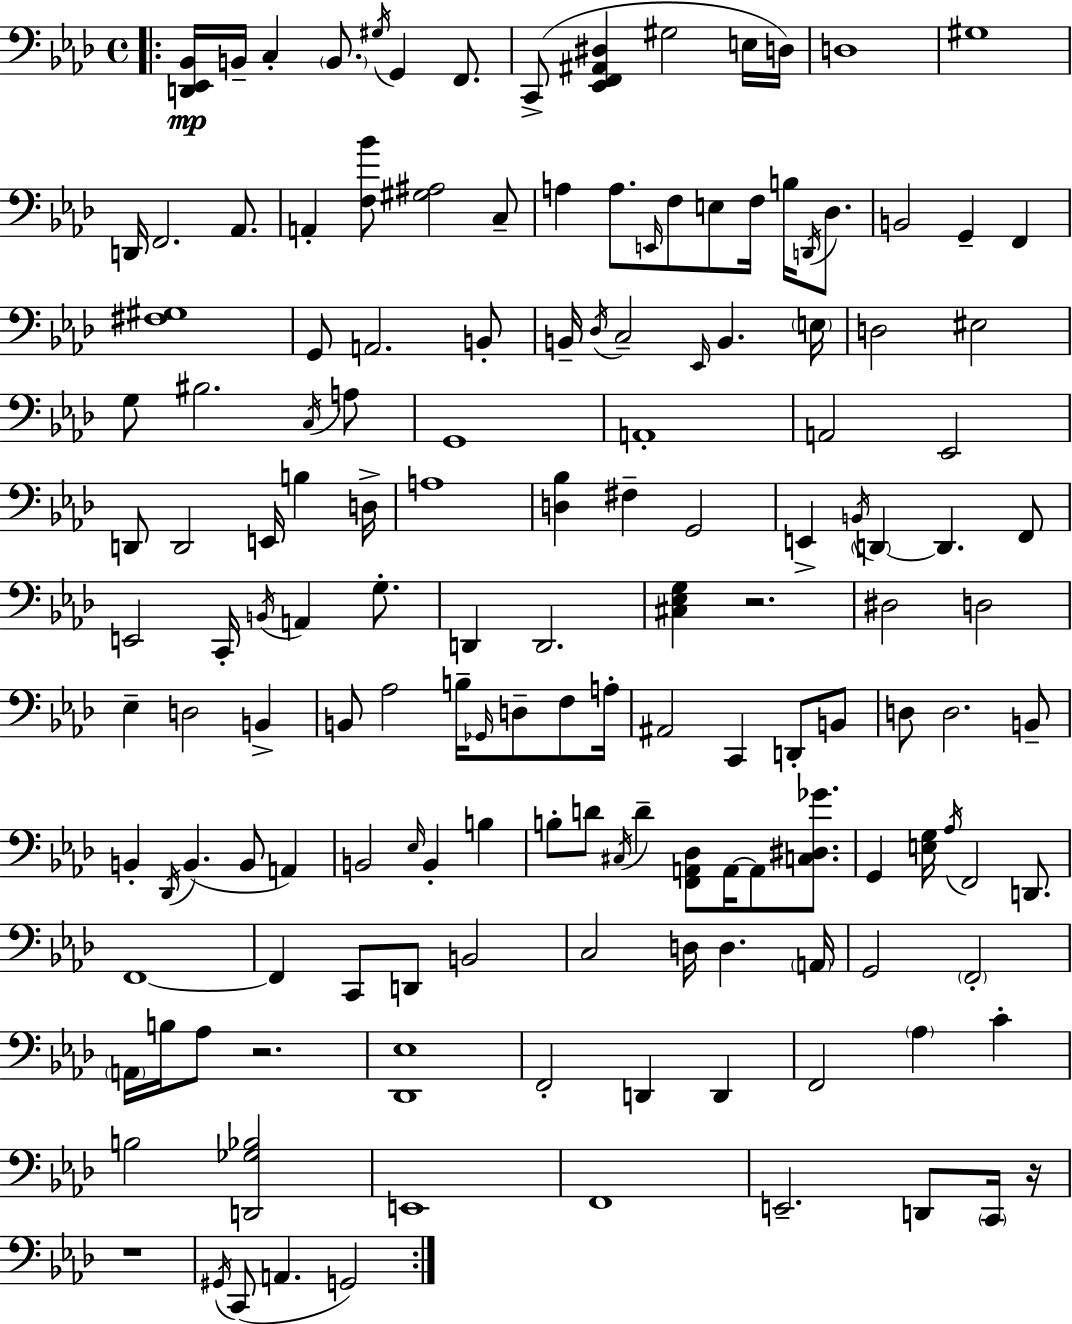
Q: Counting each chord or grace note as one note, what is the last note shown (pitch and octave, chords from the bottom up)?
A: G2